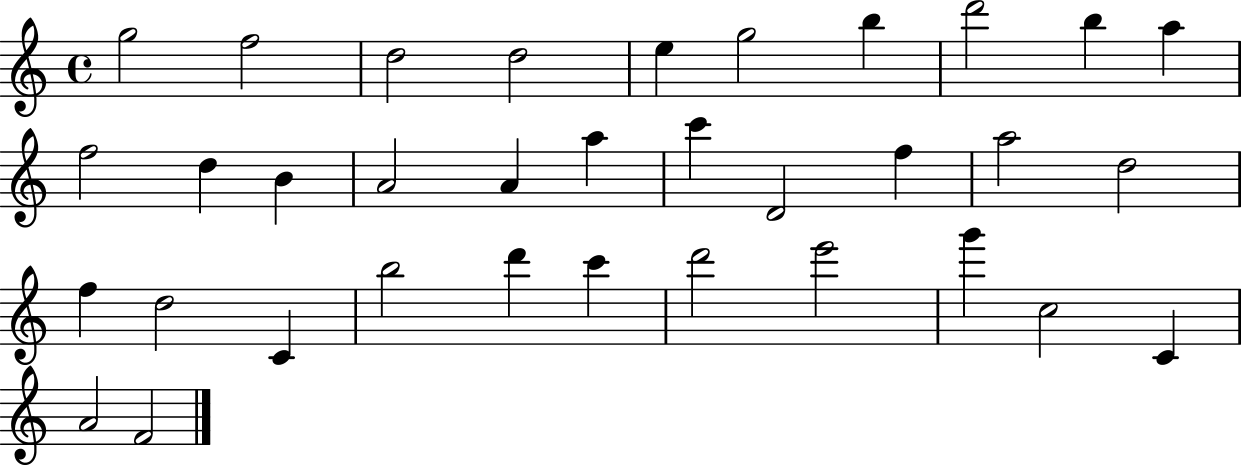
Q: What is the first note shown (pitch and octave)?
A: G5